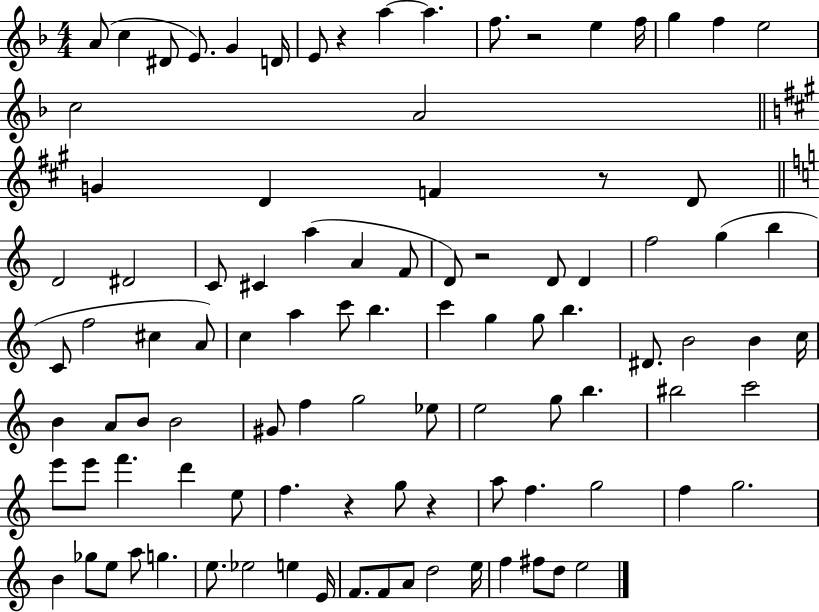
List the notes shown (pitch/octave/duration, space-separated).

A4/e C5/q D#4/e E4/e. G4/q D4/s E4/e R/q A5/q A5/q. F5/e. R/h E5/q F5/s G5/q F5/q E5/h C5/h A4/h G4/q D4/q F4/q R/e D4/e D4/h D#4/h C4/e C#4/q A5/q A4/q F4/e D4/e R/h D4/e D4/q F5/h G5/q B5/q C4/e F5/h C#5/q A4/e C5/q A5/q C6/e B5/q. C6/q G5/q G5/e B5/q. D#4/e. B4/h B4/q C5/s B4/q A4/e B4/e B4/h G#4/e F5/q G5/h Eb5/e E5/h G5/e B5/q. B#5/h C6/h E6/e E6/e F6/q. D6/q E5/e F5/q. R/q G5/e R/q A5/e F5/q. G5/h F5/q G5/h. B4/q Gb5/e E5/e A5/e G5/q. E5/e. Eb5/h E5/q E4/s F4/e. F4/e A4/e D5/h E5/s F5/q F#5/e D5/e E5/h